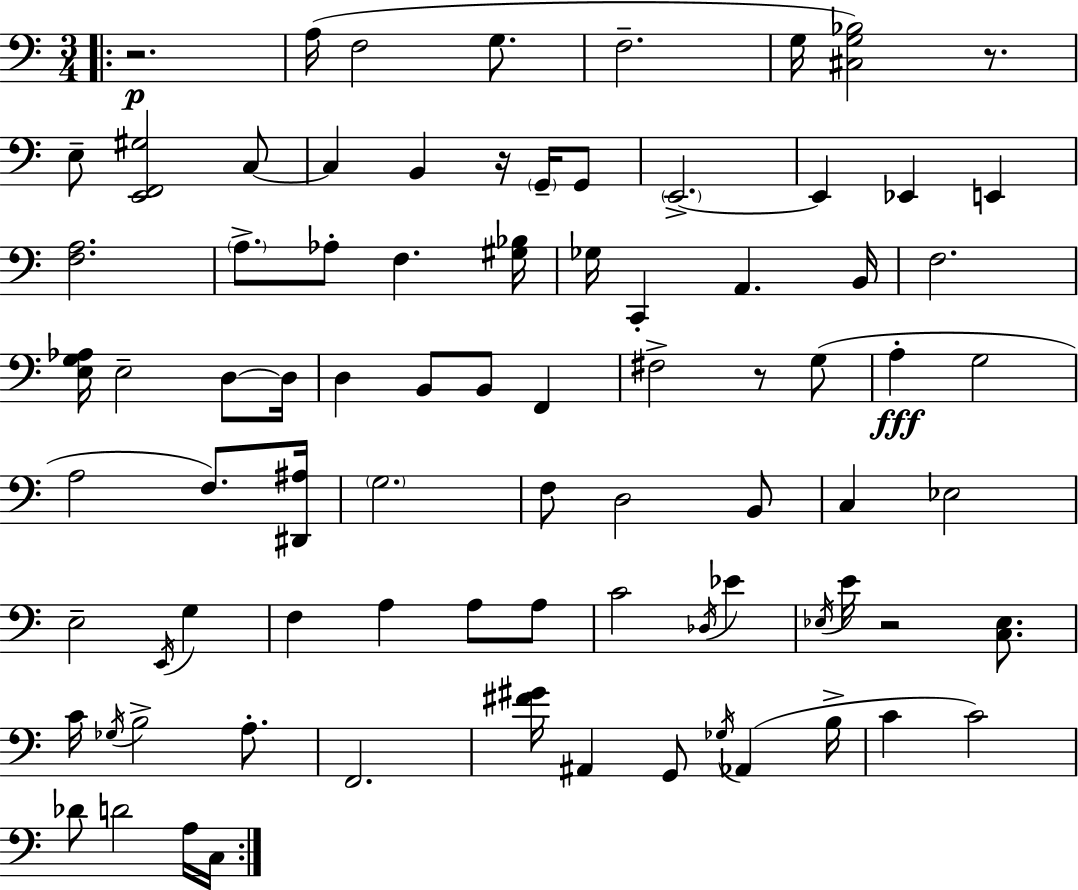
R/h. A3/s F3/h G3/e. F3/h. G3/s [C#3,G3,Bb3]/h R/e. E3/e [E2,F2,G#3]/h C3/e C3/q B2/q R/s G2/s G2/e E2/h. E2/q Eb2/q E2/q [F3,A3]/h. A3/e. Ab3/e F3/q. [G#3,Bb3]/s Gb3/s C2/q A2/q. B2/s F3/h. [E3,G3,Ab3]/s E3/h D3/e D3/s D3/q B2/e B2/e F2/q F#3/h R/e G3/e A3/q G3/h A3/h F3/e. [D#2,A#3]/s G3/h. F3/e D3/h B2/e C3/q Eb3/h E3/h {E2/s} G3/q F3/q A3/q A3/e A3/e C4/h {Db3/s} Eb4/q {Eb3/s} E4/s R/h [C3,Eb3]/e. C4/s {Gb3/s} B3/h A3/e. F2/h. [F#4,G#4]/s A#2/q G2/e {Gb3/s} Ab2/q B3/s C4/q C4/h Db4/e D4/h A3/s C3/s